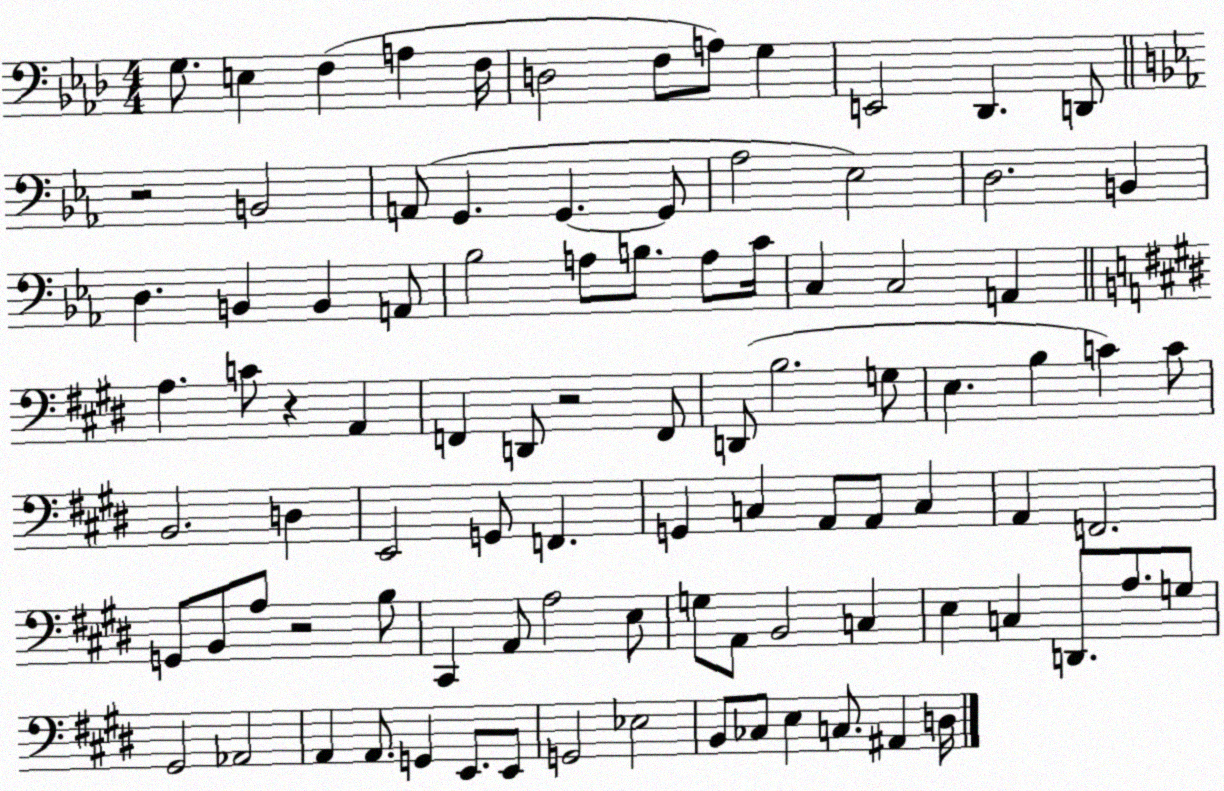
X:1
T:
M:4/4
L:1/8
K:Ab clef=bass
G,3/2 =E,2 (F,2 =A,2 F,/2 | =D,4 F, =A,) G,2 | =E,,4 D,,3 =D,, ||
K:Eb clef=bass
z4 =B,,4 | (=A,, G,,3 G,,3- G,, | A,4 E,4) | D,6 =B,,2 |
D,3 =B,,2 =B,,2 =A,, | B,4 =A, =B,3/2 =A, C/2 | C,2 C,4 =A,,2 ||
K:E clef=bass
A,3 =C z2 A,,2 | =F,,2 =D,, z4 =F,, | (=D,, B,6 =G, | E,3 B,2 =C2) =C |
B,,6 =D,2 | E,,4 =G,, =F,,3 | =G,,2 =C,2 A,, A,, =C,2 | A,,2 =F,,6 |
=G,, B,, A, z4 B, | C,,2 A,, A,4 E, | =G, A,, B,,4 =C,2 | E,2 =C,2 =D,,3/2 A,3/2 =G, |
G,,4 _A,,4 | A,,2 A,,3/2 =G,,2 E,,3/2 E,, | =G,,4 _E,4 | B,, _C, E,2 =C,3/2 ^A,,2 =D,/2 |]